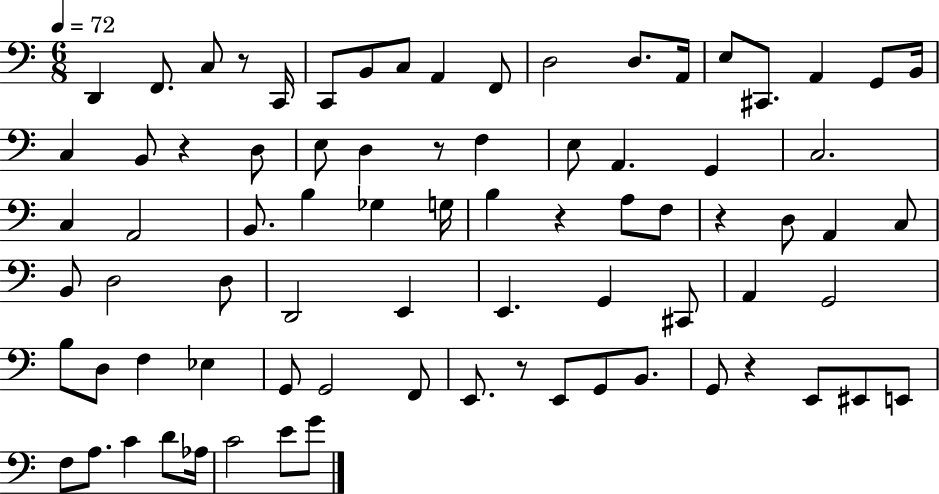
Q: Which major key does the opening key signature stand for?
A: C major